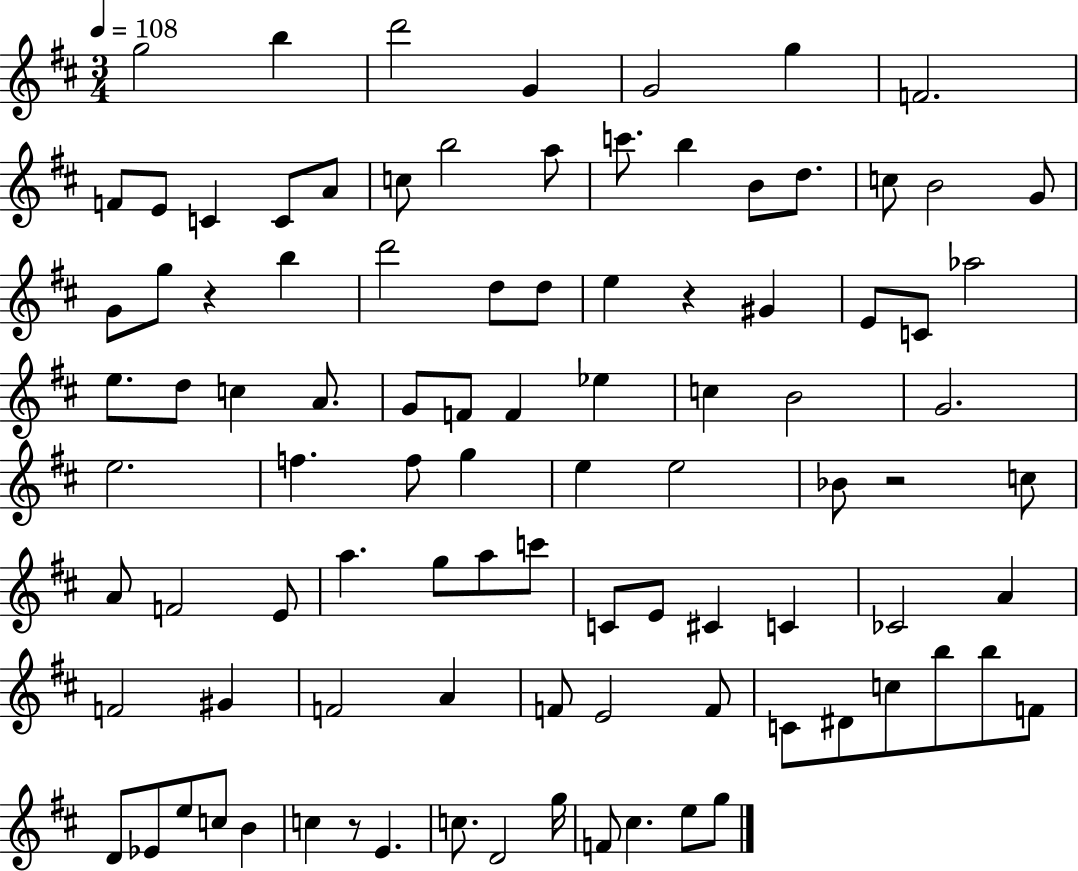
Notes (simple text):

G5/h B5/q D6/h G4/q G4/h G5/q F4/h. F4/e E4/e C4/q C4/e A4/e C5/e B5/h A5/e C6/e. B5/q B4/e D5/e. C5/e B4/h G4/e G4/e G5/e R/q B5/q D6/h D5/e D5/e E5/q R/q G#4/q E4/e C4/e Ab5/h E5/e. D5/e C5/q A4/e. G4/e F4/e F4/q Eb5/q C5/q B4/h G4/h. E5/h. F5/q. F5/e G5/q E5/q E5/h Bb4/e R/h C5/e A4/e F4/h E4/e A5/q. G5/e A5/e C6/e C4/e E4/e C#4/q C4/q Cb4/h A4/q F4/h G#4/q F4/h A4/q F4/e E4/h F4/e C4/e D#4/e C5/e B5/e B5/e F4/e D4/e Eb4/e E5/e C5/e B4/q C5/q R/e E4/q. C5/e. D4/h G5/s F4/e C#5/q. E5/e G5/e